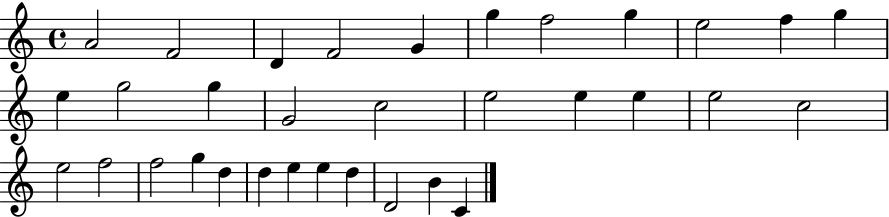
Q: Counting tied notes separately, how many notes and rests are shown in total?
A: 33